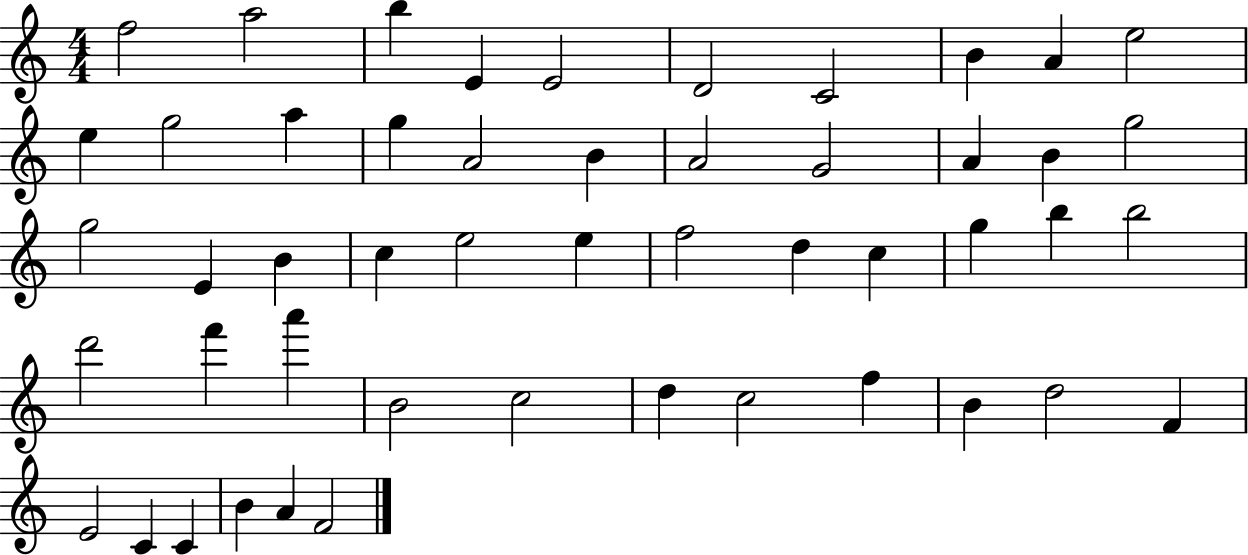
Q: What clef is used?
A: treble